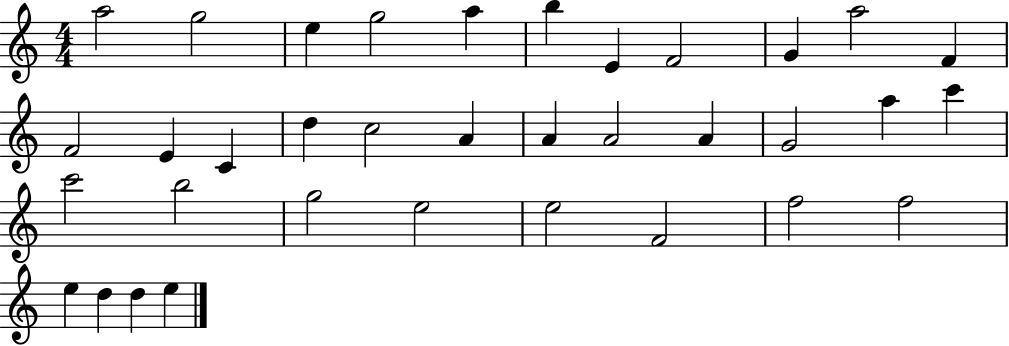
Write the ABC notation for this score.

X:1
T:
M:4/4
L:1/8
K:C
a4 g4 | e2 g4 a2 | b2 E2 F4 | G2 a4 F2 |
F4 E2 C2 | d2 c4 A2 | A2 A4 A2 | G4 a2 c'2 |
c'4 b4 | g4 e4 | e4 F4 | f4 f4 |
e2 d2 d2 e2 |]